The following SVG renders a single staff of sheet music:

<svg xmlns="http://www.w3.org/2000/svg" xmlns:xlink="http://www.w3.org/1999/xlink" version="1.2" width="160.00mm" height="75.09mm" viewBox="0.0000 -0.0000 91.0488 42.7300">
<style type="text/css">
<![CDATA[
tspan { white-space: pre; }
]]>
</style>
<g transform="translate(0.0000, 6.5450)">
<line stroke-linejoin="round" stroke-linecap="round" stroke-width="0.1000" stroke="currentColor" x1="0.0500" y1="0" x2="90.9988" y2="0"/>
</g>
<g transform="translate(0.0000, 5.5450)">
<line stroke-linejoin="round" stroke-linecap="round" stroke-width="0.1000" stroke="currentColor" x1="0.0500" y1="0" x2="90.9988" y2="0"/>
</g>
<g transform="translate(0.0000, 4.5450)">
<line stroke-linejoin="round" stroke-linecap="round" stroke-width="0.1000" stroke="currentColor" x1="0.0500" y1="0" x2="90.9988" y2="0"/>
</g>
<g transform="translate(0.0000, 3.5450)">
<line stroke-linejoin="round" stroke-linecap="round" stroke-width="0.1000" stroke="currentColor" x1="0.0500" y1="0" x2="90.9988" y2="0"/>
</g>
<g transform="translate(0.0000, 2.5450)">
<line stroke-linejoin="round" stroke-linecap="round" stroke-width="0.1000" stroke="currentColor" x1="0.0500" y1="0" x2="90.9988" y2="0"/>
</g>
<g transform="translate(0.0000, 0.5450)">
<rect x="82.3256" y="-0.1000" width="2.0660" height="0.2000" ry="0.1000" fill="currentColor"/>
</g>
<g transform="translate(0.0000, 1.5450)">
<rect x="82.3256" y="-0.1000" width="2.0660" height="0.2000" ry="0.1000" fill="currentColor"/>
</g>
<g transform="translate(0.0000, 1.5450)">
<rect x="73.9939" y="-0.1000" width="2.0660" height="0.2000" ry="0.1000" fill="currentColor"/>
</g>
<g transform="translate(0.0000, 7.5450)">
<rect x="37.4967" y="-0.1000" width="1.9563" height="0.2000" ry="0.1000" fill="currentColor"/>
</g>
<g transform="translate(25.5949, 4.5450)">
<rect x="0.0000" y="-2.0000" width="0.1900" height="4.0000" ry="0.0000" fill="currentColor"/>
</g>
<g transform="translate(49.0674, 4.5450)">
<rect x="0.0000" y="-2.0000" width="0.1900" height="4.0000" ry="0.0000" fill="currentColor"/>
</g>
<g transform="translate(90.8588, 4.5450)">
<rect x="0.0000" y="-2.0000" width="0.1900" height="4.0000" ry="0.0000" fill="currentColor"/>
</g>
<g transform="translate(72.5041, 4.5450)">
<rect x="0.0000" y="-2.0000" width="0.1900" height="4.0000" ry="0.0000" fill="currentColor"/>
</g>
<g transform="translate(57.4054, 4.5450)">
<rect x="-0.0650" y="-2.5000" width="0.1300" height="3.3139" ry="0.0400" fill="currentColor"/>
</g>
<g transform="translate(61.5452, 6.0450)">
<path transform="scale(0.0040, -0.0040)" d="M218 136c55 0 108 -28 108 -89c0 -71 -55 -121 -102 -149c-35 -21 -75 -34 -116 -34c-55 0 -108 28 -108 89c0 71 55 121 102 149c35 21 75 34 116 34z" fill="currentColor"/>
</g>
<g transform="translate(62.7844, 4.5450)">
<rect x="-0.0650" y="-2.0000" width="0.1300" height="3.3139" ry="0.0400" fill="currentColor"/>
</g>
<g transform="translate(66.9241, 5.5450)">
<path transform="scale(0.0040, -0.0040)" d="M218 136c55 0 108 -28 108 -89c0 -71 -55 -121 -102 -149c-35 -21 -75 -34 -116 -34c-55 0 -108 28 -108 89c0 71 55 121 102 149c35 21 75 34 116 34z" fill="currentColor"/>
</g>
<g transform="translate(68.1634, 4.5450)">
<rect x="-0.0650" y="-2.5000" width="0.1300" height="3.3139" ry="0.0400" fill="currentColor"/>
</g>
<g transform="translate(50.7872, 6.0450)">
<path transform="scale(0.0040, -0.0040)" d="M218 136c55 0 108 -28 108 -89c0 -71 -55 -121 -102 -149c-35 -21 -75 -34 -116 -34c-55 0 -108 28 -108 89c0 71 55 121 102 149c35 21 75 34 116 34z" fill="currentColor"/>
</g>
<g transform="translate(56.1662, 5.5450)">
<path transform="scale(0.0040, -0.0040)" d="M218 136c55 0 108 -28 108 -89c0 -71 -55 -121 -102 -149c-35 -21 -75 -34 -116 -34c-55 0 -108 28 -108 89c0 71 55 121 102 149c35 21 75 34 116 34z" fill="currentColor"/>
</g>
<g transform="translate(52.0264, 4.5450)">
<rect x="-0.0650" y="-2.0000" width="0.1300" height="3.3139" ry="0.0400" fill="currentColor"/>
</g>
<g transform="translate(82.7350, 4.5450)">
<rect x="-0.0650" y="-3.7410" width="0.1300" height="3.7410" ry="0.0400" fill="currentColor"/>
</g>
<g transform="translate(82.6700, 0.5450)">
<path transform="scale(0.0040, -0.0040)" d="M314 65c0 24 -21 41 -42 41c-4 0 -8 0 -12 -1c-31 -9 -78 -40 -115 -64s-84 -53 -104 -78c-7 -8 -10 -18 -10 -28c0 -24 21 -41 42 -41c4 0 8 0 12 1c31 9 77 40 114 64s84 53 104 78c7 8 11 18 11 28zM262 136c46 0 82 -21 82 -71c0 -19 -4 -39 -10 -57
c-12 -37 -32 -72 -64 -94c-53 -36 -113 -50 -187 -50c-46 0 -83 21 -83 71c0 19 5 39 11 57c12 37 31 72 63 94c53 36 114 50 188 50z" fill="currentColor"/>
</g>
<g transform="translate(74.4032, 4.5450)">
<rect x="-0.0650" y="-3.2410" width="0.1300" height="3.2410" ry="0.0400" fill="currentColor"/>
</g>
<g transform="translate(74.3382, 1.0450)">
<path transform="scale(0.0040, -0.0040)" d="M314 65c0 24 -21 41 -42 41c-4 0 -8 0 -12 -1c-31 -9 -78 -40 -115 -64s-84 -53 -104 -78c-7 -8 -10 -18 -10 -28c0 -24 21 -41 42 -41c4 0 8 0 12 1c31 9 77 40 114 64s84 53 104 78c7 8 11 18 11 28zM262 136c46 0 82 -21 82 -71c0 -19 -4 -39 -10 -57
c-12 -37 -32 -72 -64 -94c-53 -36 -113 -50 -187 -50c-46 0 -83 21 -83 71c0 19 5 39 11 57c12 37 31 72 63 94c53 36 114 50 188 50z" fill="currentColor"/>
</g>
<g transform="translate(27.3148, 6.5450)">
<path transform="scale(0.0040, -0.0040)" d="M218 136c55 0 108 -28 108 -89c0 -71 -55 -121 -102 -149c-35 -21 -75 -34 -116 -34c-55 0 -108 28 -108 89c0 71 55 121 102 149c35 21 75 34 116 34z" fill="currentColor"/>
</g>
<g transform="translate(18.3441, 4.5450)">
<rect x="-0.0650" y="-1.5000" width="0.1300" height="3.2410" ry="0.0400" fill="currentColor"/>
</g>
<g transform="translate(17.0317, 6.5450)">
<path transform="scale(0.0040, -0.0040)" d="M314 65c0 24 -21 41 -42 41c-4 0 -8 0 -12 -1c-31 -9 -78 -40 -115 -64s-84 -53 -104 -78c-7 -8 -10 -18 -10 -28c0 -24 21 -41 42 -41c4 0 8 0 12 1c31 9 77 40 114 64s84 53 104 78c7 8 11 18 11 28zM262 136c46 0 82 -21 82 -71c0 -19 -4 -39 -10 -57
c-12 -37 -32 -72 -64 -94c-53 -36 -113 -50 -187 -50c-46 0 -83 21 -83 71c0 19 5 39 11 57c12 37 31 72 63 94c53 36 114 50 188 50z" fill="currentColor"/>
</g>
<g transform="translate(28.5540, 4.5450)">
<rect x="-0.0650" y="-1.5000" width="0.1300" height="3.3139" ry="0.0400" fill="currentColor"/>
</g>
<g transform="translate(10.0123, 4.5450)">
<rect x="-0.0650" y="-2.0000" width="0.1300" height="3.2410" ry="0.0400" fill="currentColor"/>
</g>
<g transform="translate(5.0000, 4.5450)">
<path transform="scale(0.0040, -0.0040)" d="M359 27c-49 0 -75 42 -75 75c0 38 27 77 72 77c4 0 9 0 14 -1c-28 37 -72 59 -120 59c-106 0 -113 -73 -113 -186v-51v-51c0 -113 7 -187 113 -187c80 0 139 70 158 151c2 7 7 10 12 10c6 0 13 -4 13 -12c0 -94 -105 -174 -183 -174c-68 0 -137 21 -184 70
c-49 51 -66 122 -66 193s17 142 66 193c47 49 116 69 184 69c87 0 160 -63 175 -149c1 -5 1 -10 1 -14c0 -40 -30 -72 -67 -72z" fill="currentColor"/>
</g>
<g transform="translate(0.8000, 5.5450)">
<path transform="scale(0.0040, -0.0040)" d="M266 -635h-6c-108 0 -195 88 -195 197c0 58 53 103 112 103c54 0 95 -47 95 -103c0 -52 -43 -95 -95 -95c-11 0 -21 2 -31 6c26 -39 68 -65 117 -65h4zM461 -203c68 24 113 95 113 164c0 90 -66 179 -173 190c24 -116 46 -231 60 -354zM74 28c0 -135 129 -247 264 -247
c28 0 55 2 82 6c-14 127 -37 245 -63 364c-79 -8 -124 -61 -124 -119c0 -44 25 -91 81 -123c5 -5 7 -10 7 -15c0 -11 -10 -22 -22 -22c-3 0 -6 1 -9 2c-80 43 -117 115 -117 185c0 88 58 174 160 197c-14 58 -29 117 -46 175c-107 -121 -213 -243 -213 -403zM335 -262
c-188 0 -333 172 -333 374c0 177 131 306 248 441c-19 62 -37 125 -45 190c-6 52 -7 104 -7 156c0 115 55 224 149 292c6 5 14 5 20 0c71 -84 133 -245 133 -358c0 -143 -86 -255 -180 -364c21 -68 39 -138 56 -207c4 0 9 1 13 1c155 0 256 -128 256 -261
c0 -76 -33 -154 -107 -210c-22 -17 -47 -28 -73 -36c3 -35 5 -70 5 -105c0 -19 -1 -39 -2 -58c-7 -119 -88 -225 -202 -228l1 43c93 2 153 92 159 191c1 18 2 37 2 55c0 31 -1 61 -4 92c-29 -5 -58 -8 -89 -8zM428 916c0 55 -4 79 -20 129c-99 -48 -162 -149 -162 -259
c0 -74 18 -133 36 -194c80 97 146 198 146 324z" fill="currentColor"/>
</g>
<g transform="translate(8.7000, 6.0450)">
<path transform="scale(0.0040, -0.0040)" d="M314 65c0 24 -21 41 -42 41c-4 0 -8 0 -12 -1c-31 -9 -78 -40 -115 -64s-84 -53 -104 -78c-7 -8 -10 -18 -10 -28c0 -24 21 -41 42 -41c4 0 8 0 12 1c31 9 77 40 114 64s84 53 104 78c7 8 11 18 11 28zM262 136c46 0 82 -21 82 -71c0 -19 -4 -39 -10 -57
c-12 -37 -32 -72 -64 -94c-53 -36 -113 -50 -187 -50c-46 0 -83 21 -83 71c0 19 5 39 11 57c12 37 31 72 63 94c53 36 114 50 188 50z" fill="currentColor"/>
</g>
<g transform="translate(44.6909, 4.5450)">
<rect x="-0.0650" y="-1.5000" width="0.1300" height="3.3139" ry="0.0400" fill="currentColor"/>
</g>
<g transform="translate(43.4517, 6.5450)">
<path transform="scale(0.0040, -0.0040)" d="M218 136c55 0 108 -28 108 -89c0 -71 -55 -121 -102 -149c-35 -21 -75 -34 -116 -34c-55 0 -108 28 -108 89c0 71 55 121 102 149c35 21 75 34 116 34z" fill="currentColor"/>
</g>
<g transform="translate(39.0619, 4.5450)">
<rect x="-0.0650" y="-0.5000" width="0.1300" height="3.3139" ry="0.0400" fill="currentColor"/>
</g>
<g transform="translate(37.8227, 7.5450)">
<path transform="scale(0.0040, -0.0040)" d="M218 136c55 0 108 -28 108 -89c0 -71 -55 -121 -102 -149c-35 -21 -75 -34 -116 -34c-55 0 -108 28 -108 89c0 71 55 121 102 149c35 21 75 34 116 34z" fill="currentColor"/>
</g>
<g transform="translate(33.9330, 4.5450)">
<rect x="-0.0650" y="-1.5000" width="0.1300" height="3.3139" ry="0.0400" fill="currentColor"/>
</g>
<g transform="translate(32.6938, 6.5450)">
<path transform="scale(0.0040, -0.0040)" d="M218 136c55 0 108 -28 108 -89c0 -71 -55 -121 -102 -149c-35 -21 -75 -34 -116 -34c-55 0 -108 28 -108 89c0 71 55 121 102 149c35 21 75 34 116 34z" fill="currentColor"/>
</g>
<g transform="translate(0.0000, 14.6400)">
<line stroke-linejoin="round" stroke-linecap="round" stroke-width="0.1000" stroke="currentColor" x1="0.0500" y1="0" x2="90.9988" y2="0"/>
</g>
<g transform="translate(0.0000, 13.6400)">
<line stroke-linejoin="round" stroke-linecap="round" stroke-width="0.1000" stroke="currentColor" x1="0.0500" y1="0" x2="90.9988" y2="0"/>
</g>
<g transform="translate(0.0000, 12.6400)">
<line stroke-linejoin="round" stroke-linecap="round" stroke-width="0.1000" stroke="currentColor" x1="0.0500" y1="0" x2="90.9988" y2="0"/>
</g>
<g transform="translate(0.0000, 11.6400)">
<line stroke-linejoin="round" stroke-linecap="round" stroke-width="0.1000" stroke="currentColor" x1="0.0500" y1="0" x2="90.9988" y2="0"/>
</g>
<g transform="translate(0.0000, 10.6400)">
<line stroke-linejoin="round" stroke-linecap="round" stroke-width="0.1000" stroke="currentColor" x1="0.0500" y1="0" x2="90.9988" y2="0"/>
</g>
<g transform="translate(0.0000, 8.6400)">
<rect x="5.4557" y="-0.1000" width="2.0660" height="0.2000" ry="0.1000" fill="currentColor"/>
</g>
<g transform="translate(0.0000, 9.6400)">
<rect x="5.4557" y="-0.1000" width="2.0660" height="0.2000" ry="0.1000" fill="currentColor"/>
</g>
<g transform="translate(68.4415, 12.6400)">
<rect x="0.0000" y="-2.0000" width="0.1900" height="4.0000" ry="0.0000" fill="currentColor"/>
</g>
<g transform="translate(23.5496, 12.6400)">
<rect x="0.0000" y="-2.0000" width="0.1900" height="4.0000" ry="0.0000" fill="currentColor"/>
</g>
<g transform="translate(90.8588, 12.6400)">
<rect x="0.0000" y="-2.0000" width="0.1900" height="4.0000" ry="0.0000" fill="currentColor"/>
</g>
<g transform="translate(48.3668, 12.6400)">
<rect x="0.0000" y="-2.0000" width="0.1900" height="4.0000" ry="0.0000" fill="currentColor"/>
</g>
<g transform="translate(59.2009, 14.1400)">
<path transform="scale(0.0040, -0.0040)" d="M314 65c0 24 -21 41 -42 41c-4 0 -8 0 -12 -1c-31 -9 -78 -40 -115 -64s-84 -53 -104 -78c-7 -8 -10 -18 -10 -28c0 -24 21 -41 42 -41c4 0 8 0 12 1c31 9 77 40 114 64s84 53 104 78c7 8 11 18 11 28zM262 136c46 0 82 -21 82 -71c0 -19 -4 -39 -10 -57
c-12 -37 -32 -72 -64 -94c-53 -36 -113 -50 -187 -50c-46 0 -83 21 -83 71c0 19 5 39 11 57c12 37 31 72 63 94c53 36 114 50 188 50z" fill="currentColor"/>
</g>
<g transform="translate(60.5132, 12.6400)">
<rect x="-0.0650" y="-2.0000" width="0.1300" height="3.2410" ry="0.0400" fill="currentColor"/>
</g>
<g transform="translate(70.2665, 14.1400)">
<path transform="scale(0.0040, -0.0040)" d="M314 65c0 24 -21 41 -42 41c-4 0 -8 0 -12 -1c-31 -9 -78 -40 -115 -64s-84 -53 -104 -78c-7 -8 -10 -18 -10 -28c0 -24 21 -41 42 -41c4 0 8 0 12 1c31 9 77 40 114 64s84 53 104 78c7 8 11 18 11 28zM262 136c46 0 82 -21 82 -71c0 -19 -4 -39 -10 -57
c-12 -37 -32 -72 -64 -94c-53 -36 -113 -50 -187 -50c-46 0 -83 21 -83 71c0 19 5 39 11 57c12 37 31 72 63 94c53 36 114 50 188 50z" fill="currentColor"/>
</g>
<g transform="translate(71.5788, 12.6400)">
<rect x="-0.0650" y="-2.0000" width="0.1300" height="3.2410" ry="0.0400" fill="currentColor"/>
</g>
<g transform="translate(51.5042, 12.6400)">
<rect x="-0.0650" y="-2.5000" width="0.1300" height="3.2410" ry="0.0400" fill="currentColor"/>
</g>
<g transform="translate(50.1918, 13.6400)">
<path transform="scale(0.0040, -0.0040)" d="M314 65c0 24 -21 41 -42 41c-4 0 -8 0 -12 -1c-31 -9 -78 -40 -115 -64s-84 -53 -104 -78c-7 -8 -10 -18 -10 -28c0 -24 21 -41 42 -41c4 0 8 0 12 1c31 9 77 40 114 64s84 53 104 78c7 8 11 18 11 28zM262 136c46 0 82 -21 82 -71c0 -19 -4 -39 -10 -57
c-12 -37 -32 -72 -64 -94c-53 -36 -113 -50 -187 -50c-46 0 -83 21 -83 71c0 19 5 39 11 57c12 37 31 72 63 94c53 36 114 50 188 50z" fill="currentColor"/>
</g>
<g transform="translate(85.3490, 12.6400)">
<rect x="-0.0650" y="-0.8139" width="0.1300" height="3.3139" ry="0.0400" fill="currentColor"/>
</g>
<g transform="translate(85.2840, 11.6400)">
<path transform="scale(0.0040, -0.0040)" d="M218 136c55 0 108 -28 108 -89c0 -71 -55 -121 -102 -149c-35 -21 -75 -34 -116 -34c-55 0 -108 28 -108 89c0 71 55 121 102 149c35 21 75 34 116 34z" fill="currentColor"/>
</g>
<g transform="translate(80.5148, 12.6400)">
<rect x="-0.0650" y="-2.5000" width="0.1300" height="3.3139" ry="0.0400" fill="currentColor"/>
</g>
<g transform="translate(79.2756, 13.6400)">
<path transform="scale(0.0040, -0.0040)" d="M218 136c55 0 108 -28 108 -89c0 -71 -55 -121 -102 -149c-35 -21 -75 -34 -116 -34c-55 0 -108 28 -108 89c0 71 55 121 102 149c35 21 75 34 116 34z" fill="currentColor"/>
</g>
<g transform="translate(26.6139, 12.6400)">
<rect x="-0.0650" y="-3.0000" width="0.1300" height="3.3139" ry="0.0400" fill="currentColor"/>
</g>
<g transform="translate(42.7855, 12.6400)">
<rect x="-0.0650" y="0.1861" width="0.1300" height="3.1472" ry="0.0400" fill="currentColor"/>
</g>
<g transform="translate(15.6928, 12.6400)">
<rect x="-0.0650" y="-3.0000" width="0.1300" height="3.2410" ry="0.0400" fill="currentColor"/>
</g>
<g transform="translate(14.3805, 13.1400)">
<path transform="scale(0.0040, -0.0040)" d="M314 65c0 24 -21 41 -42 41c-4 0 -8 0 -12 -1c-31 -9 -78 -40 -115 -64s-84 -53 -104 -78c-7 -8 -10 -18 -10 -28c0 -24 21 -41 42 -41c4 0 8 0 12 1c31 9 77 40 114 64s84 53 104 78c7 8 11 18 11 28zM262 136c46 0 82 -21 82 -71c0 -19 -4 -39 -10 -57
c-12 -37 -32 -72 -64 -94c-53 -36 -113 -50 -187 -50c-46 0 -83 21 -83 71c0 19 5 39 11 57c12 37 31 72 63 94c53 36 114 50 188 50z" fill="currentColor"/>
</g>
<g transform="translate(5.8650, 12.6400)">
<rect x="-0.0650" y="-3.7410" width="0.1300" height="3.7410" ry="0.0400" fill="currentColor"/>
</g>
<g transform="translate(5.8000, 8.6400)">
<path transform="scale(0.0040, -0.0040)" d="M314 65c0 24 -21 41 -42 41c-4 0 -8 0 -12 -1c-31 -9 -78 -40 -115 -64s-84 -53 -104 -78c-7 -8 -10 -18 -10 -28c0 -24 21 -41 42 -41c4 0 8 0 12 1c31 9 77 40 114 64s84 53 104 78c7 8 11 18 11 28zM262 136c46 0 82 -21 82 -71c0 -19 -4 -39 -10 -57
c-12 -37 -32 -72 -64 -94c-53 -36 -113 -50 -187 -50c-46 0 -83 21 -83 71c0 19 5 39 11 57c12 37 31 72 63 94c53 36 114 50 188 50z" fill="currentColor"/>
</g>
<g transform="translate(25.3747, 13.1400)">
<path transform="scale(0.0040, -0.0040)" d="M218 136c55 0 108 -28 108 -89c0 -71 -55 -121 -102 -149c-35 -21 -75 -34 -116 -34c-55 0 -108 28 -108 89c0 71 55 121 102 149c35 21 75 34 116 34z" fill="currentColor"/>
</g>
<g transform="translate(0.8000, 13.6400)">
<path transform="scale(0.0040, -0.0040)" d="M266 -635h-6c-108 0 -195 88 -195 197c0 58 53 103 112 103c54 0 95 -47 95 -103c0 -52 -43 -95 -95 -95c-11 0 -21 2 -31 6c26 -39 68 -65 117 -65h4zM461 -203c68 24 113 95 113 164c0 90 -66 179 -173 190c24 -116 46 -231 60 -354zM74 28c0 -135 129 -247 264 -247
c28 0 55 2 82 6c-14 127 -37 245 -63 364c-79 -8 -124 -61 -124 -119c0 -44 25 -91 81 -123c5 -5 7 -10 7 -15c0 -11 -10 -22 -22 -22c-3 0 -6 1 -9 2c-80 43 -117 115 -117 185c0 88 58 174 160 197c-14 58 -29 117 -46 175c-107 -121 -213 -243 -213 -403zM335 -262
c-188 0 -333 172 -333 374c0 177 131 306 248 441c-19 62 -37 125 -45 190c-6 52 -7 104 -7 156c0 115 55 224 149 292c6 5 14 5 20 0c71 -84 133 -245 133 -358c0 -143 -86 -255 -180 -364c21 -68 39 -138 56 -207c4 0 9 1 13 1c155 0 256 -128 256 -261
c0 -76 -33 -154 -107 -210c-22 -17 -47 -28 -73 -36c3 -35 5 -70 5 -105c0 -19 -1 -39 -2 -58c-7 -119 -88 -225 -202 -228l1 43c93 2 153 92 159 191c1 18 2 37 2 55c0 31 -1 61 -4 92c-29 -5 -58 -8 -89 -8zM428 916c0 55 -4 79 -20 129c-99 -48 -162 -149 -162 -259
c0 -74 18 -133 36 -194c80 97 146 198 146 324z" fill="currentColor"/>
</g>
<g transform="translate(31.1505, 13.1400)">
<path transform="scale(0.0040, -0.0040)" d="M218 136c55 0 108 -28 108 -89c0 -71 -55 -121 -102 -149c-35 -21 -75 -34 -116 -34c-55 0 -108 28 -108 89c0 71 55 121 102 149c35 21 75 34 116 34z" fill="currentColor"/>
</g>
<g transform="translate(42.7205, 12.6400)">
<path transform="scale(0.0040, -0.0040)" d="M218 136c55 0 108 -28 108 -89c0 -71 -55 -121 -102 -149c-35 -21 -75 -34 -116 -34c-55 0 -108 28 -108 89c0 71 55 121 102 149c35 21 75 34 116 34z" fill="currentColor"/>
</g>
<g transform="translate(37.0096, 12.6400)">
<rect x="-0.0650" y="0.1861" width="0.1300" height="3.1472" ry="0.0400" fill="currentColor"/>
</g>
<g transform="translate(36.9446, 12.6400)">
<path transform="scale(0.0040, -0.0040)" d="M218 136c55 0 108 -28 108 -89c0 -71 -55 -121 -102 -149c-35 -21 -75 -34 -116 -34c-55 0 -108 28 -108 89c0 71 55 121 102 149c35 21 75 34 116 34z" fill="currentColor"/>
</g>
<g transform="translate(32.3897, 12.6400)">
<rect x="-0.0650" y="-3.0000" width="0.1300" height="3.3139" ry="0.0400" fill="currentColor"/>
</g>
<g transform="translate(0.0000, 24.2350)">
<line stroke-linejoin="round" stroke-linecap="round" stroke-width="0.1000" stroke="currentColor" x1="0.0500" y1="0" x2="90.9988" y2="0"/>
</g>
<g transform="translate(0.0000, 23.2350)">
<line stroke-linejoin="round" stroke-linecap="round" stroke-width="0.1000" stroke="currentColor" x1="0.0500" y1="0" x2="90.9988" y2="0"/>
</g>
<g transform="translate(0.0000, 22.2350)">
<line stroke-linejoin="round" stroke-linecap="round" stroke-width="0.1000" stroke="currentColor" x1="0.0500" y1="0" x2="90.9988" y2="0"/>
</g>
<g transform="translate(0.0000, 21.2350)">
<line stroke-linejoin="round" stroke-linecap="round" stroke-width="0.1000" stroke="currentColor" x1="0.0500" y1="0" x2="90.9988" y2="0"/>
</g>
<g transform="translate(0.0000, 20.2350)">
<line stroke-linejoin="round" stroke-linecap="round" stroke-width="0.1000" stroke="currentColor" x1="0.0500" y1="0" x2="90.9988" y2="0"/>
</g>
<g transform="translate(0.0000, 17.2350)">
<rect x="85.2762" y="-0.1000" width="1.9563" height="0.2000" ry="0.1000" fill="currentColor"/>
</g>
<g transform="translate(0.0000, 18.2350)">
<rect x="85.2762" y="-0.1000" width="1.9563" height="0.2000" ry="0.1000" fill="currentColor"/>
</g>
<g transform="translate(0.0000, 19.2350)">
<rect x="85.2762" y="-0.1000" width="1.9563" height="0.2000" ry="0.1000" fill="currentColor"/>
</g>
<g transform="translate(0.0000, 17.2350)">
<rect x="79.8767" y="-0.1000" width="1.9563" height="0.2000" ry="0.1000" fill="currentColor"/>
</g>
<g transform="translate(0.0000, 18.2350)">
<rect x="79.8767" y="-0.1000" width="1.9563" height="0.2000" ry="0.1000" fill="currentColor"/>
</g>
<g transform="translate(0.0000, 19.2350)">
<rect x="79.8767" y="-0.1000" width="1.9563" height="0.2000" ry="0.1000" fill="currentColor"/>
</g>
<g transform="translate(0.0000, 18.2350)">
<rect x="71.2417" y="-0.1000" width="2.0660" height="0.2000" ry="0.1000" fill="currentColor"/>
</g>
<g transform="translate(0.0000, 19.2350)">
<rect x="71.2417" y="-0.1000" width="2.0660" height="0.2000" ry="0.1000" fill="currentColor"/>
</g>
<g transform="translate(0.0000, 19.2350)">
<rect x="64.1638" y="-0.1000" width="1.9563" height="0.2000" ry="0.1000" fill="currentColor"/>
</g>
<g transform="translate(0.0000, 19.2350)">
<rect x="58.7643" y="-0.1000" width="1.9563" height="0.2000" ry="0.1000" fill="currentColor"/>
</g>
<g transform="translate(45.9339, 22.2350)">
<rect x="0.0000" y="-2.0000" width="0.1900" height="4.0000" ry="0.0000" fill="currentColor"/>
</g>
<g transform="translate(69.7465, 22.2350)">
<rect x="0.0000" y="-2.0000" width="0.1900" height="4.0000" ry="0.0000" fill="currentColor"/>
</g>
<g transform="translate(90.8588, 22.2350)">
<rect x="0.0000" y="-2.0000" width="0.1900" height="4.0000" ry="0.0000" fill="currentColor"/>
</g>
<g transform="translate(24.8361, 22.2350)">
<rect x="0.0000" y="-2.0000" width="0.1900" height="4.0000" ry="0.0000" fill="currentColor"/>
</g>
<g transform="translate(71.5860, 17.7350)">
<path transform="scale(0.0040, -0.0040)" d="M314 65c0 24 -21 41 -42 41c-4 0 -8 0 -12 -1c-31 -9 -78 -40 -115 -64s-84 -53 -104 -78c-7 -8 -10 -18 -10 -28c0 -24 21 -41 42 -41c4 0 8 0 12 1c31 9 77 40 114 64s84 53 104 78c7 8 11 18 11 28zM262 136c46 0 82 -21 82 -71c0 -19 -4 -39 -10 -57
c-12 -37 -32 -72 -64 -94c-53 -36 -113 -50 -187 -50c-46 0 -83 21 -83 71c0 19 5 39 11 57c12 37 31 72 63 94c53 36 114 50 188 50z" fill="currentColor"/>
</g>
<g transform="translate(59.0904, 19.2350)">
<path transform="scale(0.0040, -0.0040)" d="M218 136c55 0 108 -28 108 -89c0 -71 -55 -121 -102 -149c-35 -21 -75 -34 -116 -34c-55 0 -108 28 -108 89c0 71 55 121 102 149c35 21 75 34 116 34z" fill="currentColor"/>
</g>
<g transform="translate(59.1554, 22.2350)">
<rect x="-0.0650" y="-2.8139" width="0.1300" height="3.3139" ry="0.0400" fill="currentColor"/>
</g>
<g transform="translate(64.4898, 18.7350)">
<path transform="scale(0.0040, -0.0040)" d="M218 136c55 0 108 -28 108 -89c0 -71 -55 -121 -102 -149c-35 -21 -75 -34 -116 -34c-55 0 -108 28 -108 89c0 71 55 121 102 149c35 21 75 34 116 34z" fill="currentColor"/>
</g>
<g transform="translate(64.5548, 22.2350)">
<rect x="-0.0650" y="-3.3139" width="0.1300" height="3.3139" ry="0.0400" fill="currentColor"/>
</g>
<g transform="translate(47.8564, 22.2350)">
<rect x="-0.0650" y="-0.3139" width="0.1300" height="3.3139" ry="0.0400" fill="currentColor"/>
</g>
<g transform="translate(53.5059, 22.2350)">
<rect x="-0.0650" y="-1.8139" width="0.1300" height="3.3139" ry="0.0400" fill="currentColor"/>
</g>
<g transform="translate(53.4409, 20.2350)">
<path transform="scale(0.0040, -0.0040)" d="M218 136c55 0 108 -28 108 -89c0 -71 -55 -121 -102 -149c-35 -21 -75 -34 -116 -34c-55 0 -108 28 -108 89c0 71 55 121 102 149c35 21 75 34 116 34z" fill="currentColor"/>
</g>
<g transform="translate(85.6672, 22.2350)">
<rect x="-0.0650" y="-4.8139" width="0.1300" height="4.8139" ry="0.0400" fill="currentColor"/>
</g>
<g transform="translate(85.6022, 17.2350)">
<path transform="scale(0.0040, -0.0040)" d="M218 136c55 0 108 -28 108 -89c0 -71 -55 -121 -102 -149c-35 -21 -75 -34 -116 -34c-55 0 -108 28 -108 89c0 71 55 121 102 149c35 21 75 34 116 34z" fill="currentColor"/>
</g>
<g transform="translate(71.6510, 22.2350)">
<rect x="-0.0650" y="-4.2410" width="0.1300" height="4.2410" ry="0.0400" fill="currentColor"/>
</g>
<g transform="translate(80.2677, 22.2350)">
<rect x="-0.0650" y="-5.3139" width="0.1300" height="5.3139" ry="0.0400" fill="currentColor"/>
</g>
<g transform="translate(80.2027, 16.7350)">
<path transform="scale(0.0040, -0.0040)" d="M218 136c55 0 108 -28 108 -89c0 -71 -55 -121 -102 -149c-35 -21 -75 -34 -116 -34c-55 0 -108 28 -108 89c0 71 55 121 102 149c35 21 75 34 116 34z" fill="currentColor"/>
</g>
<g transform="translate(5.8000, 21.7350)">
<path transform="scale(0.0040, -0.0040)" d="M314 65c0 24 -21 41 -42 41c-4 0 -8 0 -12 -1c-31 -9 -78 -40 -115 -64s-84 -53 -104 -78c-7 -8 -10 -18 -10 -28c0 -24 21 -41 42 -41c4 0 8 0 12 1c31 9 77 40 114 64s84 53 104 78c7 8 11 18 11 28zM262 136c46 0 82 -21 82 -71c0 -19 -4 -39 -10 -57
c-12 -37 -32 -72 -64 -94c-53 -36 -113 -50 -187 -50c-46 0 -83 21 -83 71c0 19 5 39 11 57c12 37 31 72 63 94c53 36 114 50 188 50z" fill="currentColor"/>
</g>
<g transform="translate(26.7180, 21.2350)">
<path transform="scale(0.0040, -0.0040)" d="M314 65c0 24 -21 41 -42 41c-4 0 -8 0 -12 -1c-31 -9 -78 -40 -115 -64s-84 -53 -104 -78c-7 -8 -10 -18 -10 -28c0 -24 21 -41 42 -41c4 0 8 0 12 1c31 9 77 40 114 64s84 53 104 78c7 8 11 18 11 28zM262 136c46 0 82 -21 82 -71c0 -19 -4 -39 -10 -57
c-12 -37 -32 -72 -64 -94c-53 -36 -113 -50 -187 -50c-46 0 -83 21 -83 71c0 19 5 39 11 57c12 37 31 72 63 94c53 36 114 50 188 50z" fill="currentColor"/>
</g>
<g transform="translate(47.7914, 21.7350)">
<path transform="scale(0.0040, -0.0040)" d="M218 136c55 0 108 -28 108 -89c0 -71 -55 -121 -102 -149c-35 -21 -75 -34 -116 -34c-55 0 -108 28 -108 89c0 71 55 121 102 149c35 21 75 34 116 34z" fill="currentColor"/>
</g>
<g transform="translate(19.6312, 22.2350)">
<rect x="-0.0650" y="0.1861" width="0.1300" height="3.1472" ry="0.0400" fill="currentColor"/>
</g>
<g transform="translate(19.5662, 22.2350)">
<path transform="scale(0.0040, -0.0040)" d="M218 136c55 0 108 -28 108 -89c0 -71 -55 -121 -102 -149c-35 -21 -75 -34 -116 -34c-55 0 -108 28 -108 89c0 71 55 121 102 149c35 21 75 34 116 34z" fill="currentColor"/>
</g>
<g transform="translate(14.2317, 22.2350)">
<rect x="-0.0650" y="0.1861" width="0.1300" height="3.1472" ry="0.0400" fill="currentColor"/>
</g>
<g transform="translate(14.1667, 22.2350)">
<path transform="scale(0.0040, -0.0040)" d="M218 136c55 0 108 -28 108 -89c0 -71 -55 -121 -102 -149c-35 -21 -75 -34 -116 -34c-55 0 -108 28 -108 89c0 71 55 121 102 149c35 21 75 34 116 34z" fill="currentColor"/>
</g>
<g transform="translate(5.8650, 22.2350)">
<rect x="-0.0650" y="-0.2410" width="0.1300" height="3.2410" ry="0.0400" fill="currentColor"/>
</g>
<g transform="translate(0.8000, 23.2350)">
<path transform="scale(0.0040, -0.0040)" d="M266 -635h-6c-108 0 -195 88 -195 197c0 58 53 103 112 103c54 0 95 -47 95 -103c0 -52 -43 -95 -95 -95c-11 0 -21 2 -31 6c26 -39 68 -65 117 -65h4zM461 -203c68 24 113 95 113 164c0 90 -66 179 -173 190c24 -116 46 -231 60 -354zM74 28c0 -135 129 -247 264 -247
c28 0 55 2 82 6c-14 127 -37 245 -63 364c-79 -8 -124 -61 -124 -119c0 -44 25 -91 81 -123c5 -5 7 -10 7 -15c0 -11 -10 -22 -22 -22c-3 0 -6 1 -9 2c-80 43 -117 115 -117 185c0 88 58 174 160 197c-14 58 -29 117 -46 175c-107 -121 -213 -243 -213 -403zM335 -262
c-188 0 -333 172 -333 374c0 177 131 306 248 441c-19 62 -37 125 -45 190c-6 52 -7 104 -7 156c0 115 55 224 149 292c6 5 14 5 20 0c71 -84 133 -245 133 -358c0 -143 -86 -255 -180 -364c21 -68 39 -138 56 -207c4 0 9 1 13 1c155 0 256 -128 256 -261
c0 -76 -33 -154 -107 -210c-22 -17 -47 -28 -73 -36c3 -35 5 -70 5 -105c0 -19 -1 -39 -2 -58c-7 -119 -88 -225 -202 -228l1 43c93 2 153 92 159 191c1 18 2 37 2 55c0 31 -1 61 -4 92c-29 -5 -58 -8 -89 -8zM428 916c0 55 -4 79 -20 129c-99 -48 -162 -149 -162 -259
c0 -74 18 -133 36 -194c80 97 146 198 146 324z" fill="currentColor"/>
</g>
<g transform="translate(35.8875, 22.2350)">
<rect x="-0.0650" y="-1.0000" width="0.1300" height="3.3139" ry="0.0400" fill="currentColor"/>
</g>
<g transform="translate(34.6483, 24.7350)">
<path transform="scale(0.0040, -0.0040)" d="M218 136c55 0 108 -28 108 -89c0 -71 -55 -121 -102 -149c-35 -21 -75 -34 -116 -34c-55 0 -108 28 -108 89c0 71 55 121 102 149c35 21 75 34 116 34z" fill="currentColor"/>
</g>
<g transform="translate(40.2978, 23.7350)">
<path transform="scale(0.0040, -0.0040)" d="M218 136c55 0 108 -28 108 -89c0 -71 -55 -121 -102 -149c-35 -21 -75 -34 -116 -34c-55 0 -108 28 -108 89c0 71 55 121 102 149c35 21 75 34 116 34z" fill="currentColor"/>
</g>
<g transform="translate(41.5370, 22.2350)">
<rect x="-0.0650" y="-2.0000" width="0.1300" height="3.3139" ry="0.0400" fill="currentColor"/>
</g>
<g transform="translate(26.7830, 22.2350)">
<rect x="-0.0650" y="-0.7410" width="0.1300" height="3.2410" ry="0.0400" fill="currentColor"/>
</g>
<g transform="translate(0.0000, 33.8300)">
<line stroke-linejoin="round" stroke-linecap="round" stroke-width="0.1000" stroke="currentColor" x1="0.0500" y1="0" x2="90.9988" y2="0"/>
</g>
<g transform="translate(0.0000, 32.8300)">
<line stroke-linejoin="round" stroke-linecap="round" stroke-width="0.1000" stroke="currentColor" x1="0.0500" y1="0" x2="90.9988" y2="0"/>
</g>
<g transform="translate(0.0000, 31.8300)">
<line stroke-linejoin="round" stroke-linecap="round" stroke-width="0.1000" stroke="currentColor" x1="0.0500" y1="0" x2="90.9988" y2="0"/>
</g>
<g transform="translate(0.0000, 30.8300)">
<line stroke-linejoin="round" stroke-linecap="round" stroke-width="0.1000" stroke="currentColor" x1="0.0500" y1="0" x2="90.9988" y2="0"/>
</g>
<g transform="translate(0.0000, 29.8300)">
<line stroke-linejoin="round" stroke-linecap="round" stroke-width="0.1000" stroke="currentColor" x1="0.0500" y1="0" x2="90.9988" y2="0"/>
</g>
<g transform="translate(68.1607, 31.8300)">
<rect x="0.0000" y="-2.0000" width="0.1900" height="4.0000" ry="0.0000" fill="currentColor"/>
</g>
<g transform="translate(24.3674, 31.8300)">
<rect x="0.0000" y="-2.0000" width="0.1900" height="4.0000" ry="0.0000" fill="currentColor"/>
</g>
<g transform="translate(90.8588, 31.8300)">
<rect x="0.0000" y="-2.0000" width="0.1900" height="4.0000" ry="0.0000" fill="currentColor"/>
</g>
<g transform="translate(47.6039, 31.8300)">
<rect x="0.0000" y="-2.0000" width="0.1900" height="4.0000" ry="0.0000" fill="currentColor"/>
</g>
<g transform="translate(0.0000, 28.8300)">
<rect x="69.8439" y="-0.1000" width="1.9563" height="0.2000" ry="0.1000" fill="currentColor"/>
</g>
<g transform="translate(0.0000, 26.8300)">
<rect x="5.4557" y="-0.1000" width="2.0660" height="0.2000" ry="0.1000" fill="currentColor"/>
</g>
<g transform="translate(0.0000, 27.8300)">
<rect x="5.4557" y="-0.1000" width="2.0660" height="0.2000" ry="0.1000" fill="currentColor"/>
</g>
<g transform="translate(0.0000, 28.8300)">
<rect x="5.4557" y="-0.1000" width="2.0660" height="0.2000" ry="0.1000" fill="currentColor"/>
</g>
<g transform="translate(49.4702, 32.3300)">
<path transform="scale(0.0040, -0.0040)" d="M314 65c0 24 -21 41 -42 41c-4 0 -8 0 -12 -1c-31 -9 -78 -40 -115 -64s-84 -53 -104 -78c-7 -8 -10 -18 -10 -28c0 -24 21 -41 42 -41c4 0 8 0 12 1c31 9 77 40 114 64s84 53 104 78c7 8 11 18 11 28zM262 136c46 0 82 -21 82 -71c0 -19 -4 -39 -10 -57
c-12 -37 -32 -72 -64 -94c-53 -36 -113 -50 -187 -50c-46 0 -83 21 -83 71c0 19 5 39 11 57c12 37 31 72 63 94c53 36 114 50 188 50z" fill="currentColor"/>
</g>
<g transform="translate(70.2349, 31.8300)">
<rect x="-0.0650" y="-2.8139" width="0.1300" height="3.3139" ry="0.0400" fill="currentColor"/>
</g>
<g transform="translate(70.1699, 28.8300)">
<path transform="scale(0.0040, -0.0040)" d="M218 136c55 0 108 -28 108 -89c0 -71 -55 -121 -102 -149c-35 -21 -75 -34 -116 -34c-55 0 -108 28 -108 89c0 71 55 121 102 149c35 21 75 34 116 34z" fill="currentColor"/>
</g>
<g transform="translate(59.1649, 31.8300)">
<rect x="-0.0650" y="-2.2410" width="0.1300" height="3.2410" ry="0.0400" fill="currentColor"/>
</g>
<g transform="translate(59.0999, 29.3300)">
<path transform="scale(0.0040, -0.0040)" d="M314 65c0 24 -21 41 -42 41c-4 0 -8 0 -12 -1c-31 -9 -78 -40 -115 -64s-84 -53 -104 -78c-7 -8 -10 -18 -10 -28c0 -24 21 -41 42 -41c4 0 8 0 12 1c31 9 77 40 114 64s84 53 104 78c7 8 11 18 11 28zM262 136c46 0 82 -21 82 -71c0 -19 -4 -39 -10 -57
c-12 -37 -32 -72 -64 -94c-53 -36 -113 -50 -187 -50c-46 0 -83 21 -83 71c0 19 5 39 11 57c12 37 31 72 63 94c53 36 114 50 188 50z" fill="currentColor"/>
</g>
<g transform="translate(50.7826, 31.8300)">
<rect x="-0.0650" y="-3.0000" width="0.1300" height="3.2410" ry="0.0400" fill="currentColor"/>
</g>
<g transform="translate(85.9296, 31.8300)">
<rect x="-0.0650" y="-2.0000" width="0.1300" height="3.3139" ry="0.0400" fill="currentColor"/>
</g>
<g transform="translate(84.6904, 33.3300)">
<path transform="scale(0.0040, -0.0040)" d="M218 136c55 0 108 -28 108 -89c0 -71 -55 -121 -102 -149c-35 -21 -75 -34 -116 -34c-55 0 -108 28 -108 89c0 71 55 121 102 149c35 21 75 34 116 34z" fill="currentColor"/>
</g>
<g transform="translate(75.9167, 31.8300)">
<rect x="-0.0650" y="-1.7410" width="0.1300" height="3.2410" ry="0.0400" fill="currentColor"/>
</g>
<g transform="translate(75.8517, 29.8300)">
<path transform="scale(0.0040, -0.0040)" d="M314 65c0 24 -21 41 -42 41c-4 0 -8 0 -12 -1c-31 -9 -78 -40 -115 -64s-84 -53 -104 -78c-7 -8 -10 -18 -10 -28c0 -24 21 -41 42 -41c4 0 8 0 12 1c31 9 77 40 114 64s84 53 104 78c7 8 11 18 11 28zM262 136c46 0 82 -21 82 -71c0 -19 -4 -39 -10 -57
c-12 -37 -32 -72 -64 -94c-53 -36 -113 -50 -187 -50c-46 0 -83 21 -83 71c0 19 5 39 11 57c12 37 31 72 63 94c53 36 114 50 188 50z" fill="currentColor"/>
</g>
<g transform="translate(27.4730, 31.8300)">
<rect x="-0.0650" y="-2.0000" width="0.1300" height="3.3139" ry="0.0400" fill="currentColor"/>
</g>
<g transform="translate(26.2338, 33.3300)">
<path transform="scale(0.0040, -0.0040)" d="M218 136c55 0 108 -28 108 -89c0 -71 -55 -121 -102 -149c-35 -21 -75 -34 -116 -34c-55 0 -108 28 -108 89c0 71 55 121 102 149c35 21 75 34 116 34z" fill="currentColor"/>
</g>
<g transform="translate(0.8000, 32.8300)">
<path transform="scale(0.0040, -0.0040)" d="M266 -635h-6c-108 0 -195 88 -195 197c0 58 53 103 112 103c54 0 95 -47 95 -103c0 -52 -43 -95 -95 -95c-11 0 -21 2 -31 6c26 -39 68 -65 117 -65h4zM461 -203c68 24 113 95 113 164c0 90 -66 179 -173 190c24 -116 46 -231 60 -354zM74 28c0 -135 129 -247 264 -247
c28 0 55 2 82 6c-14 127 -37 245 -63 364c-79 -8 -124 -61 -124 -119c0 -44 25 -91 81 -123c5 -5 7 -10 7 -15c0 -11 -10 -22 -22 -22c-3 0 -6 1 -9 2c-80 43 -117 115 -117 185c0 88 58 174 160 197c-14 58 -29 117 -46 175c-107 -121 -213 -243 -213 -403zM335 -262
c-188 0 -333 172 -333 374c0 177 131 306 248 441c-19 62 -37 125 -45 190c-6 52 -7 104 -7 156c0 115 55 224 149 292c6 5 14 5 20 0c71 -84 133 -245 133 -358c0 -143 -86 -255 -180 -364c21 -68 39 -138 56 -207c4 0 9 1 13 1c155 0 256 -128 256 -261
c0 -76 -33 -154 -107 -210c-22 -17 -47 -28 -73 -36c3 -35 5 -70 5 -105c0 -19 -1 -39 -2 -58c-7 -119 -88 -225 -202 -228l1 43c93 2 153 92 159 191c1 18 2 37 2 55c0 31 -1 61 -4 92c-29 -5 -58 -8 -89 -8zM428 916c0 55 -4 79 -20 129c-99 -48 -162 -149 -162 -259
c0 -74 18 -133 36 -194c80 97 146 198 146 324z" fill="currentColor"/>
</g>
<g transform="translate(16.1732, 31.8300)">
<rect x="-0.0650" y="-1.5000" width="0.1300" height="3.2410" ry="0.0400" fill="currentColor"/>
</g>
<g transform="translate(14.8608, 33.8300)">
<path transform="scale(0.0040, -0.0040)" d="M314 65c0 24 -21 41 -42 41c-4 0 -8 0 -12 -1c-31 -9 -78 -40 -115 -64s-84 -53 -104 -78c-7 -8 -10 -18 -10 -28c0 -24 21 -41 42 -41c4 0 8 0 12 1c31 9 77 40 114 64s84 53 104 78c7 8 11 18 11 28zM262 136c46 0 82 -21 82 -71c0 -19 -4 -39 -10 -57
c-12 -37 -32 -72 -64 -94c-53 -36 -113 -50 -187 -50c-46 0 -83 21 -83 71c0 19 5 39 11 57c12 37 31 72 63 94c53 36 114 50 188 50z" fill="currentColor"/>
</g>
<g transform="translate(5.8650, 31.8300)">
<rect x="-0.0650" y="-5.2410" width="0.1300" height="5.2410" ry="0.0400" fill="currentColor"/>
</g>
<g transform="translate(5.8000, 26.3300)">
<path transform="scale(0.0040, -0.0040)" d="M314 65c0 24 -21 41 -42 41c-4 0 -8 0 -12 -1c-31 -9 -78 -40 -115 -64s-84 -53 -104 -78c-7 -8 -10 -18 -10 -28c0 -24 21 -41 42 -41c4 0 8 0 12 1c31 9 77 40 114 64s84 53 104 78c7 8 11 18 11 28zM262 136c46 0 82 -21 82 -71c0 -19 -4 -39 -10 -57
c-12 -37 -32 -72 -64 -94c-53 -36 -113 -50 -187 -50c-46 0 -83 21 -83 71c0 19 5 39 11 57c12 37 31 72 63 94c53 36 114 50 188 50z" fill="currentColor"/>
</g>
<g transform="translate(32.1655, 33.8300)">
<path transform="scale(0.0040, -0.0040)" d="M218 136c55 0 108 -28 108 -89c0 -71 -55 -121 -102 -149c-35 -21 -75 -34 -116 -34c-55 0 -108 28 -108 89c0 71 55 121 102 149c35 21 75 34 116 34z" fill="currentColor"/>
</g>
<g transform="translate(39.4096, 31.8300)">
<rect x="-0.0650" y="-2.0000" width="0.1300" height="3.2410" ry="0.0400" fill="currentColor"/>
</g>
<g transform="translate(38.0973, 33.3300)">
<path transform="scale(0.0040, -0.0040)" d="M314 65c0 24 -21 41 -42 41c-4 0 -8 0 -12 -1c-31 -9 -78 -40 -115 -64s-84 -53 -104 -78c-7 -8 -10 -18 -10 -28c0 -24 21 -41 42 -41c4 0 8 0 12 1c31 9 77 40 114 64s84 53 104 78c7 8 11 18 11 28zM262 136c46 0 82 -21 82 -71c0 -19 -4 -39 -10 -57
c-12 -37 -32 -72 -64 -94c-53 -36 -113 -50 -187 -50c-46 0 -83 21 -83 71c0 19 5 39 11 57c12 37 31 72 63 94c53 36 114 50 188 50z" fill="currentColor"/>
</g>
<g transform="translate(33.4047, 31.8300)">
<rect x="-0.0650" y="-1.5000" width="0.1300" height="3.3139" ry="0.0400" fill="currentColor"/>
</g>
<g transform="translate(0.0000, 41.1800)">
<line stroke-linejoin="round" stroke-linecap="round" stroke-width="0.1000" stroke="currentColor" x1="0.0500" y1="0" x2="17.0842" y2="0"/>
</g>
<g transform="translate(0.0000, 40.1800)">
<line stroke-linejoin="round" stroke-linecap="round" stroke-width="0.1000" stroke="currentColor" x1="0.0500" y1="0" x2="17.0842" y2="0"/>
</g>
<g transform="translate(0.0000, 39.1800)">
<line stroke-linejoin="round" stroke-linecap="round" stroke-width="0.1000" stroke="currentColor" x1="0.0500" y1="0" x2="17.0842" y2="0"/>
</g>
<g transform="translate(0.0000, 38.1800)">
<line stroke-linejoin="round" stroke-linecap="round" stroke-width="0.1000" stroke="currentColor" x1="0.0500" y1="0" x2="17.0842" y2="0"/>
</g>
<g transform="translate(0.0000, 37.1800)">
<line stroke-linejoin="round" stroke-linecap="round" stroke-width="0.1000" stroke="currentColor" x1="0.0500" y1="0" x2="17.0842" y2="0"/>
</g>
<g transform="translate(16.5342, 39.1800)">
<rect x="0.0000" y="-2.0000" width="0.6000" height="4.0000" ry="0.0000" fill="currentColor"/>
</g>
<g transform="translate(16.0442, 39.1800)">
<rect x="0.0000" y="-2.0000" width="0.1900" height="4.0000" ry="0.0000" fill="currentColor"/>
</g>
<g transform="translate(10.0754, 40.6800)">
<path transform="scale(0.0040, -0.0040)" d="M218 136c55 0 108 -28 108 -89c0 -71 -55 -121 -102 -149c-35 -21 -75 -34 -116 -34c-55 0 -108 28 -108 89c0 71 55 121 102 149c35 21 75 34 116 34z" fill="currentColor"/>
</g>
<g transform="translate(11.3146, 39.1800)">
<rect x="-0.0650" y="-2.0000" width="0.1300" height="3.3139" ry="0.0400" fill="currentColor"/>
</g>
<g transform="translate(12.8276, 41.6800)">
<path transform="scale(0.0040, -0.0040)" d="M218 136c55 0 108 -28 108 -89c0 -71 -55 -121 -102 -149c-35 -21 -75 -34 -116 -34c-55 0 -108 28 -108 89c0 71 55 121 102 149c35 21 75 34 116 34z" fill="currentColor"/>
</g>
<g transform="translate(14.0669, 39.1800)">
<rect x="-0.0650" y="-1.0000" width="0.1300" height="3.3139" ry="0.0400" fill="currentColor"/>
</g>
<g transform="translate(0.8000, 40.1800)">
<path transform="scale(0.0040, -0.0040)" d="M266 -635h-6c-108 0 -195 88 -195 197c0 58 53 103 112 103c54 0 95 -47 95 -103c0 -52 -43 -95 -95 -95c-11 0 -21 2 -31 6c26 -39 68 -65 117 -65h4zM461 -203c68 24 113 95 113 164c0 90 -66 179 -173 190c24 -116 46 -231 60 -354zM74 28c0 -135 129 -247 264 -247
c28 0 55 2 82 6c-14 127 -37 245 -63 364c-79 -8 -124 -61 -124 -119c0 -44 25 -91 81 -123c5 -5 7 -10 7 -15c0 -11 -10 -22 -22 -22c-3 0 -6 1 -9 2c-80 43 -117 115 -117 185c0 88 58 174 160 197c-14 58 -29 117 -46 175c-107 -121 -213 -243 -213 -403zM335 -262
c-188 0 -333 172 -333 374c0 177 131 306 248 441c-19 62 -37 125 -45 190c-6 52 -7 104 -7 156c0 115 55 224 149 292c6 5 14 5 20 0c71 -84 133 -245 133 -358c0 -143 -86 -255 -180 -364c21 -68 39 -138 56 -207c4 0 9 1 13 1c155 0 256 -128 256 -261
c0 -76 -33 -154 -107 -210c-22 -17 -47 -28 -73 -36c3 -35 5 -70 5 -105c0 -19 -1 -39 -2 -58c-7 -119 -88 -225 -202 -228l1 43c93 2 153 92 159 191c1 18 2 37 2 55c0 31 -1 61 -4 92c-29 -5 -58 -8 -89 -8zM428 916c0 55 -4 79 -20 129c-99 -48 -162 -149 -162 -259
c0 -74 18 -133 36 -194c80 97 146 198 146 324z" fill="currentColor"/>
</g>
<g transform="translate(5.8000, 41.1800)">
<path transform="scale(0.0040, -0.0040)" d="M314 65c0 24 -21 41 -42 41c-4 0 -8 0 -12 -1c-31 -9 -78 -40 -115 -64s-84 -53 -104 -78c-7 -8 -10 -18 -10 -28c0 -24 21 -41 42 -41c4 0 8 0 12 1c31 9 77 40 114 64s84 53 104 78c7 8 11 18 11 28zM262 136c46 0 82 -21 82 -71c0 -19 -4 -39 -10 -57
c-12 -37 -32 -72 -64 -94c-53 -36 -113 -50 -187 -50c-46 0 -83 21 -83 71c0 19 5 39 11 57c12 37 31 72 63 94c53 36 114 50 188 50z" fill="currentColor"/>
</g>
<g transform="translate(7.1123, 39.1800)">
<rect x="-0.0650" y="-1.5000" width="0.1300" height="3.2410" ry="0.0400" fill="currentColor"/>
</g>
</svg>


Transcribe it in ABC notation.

X:1
T:
M:C
L:1/8
K:C
F4 E4 | E2 E2 C2 E2 | F2 G2 F2 G2 | b4 c'4 |
c'4 A4 | A2 A2 B2 B2 | G4 F4 | F4 G2 d2 |
c4 B2 B2 | d4 D2 F2 | c2 f2 a2 b2 | d'4 f'2 e'2 |
f'4 E4 | F2 E2 F4 | A4 g4 | a2 f4 F2 |
E4 F2 D2 |]